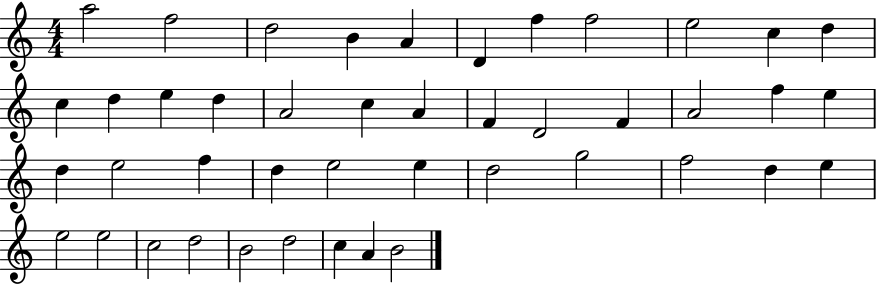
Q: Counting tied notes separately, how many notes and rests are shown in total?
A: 44